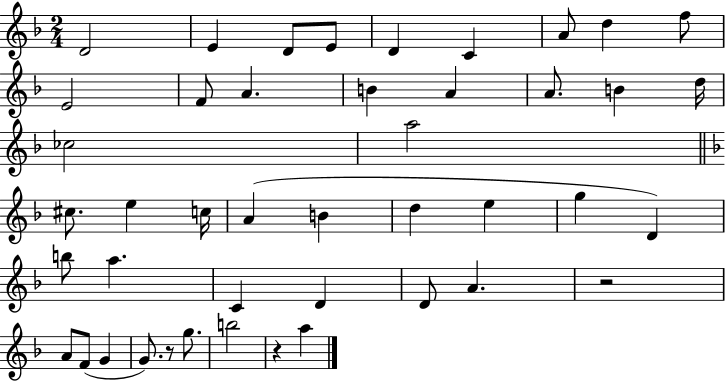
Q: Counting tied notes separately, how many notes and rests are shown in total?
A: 44